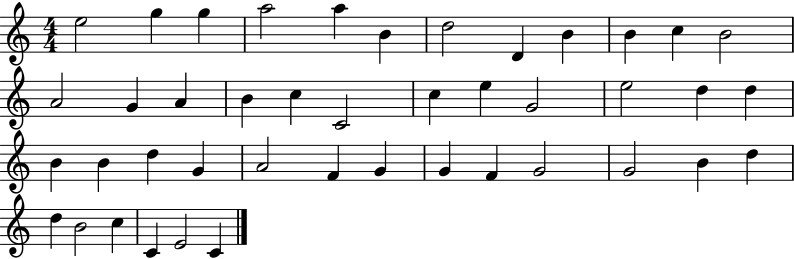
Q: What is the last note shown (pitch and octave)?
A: C4